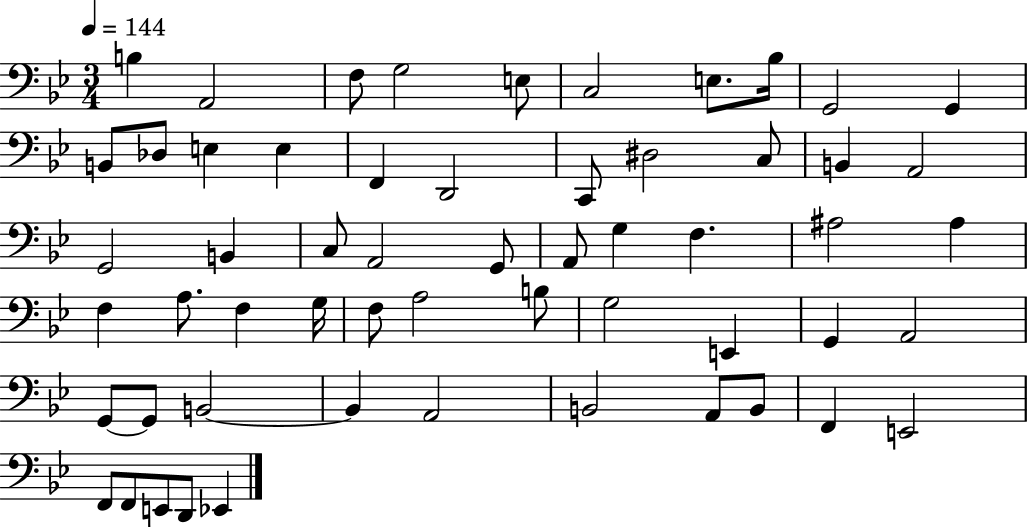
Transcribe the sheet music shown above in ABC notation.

X:1
T:
M:3/4
L:1/8
Q:1/4=144
K:Bb clef=bass
=B,2 A,,4 | F, G,4 =E, | C,4 =E,3/2 B,/2 | G,,4 G,,2 |
=B,, _D, =E,2 =E,2 | F,,2 D,,4 | C,, ^D,4 C, | =B,,2 A,,4 |
G,,4 =B,,2 | C, A,,4 G,, | A,, G,2 F,3 | ^A,4 ^A,2 |
F,2 A,3/2 F,2 G,/2 | F, A,4 =B, | G,4 =E,,2 | G,,2 A,,4 |
G,,- G,, =B,,4- | =B,,2 A,,4 | =B,,4 A,, =B,, | F,,2 =E,,4 |
F,, F,, =E,, D,, _E,,2 |]